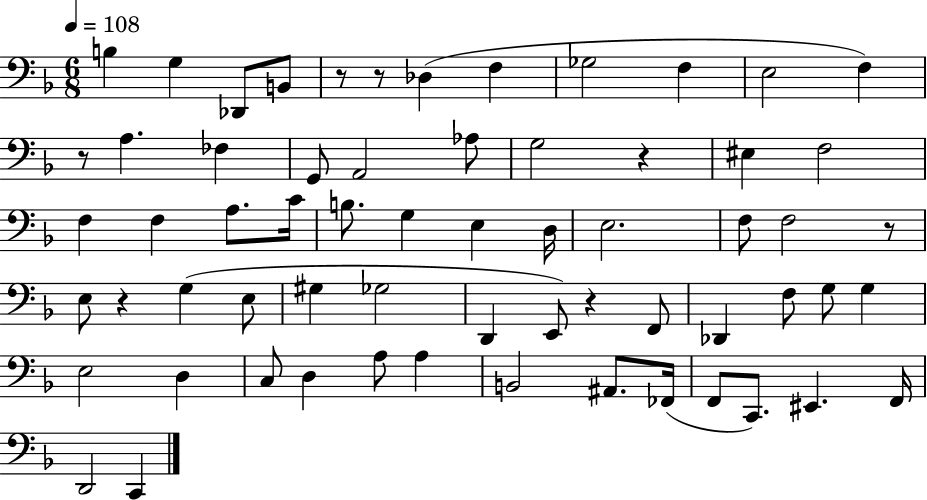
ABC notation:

X:1
T:
M:6/8
L:1/8
Q:1/4=108
K:F clef=bass
=B,2 G,2 _D,, =B,, | z z (_D,2 F,2 | _G,4 F,2 | E,4 F,2) |
z A,3 _F,2 | G,, A,,4 _A, | G,4 z2 | ^E,2 F,4 |
F,2 F,2 A,3/2 C/2 | =B,3/2 G,2 E,2 D,/2 | E,6 | F, F,4 z |
E, z2 (G,2 E, | ^G,2 _G,4 | D,,2 E,,) z2 F,, | _D,,2 F, G, G,2 |
E,4 D,2 | C, D,2 A, A,2 | =B,,4 ^A,,3/2 (_F,,/2 | F,, C,,3/2) ^E,,3 F,,/2 |
D,,4 C,,2 |]